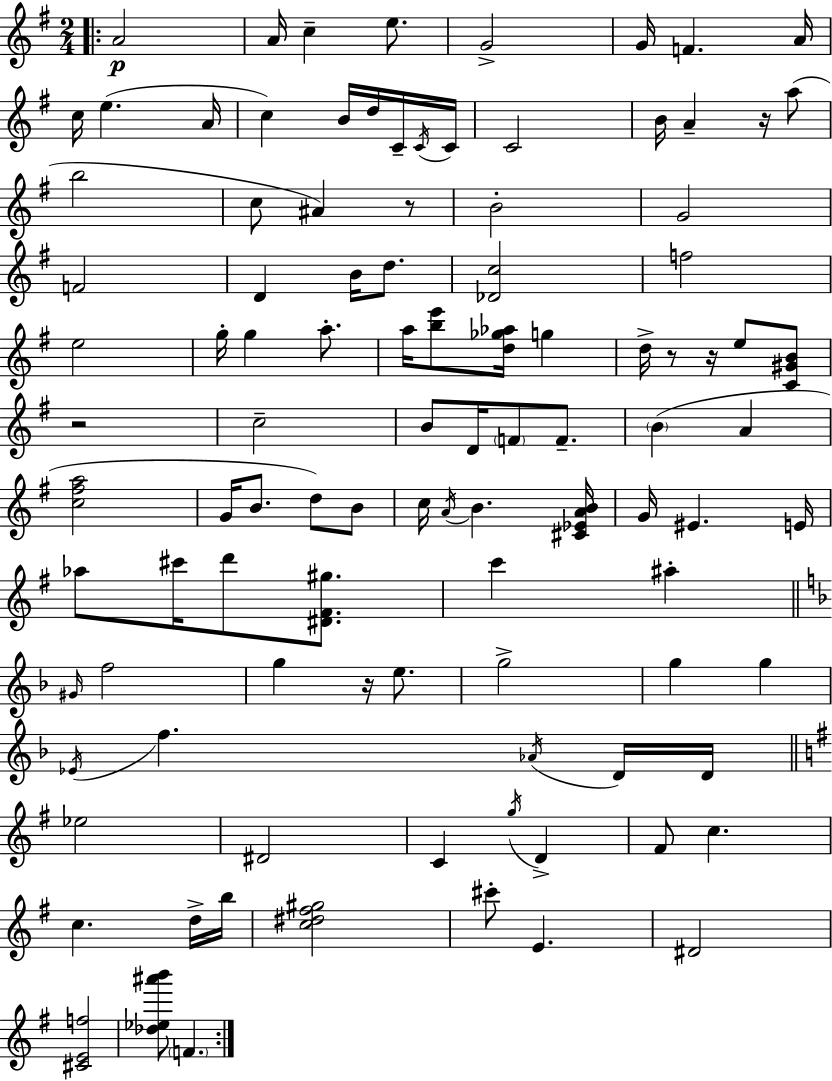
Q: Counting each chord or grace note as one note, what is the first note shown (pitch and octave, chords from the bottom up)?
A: A4